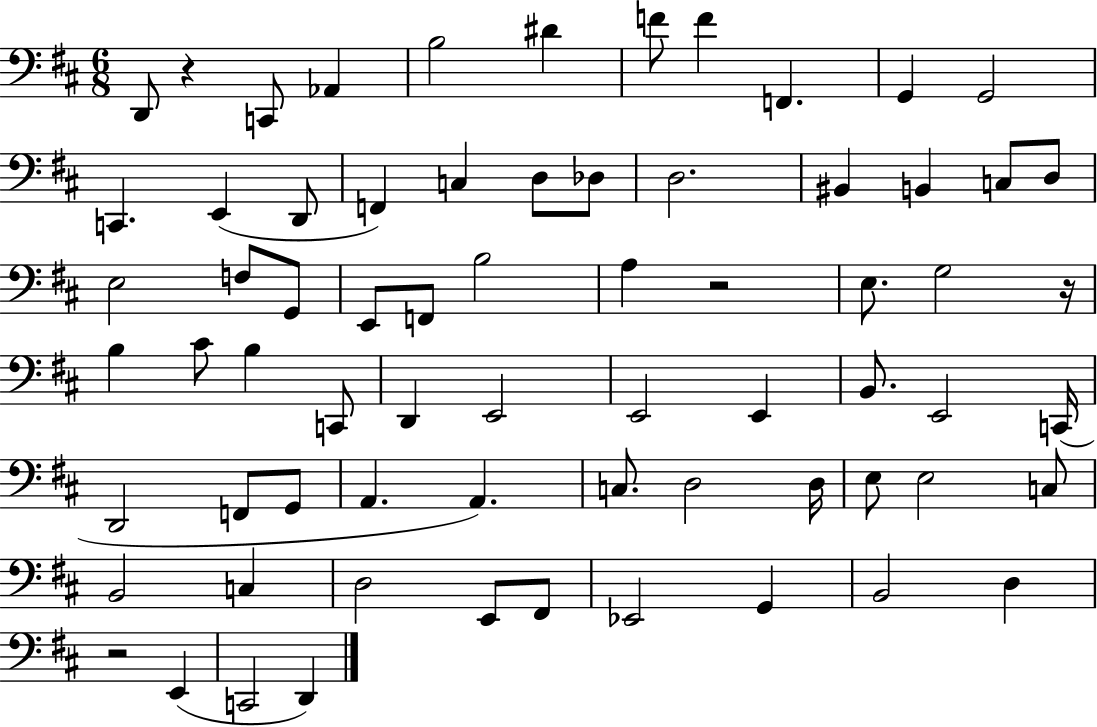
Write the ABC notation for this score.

X:1
T:
M:6/8
L:1/8
K:D clef=bass
D,, z2 =C,, _A,,2 | B,4 ^D2 | =F =F2 =F,,3 | G,,2 G,,4 |
=C,,3 (E,,2 D,, | =F,,2) =C,2 D, _D, | D,6 | ^B,,2 =B,,2 =C, D, |
E,4 =F, G,, | E,, =F,, B,4 | A,2 z4 | E,3/2 G,4 z/2 |
B,2 C B,2 =C,, | D,,2 E,,4 | E,,4 E,,2 | B,,3/2 E,,4 (=C,,/2 |
D,,4 =F,, G,, | A,,3 A,,3) | =C,3/2 D,4 D,/2 | E, E,4 =C, |
B,,4 =C,2 | D,4 E,, F,, | _E,,4 G,,2 | B,,4 D,2 |
z4 (E,,2 | =C,,4 D,,2) |]